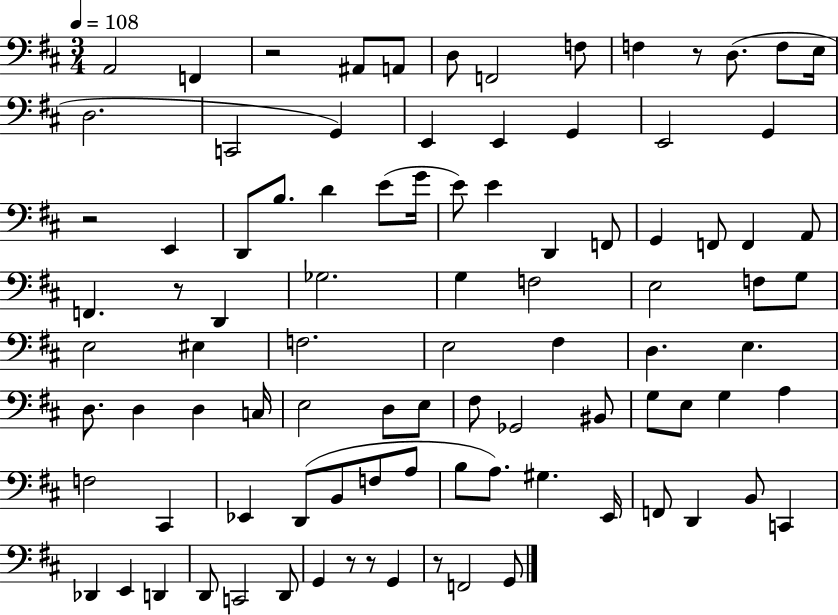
{
  \clef bass
  \numericTimeSignature
  \time 3/4
  \key d \major
  \tempo 4 = 108
  a,2 f,4 | r2 ais,8 a,8 | d8 f,2 f8 | f4 r8 d8.( f8 e16 | \break d2. | c,2 g,4) | e,4 e,4 g,4 | e,2 g,4 | \break r2 e,4 | d,8 b8. d'4 e'8( g'16 | e'8) e'4 d,4 f,8 | g,4 f,8 f,4 a,8 | \break f,4. r8 d,4 | ges2. | g4 f2 | e2 f8 g8 | \break e2 eis4 | f2. | e2 fis4 | d4. e4. | \break d8. d4 d4 c16 | e2 d8 e8 | fis8 ges,2 bis,8 | g8 e8 g4 a4 | \break f2 cis,4 | ees,4 d,8( b,8 f8 a8 | b8 a8.) gis4. e,16 | f,8 d,4 b,8 c,4 | \break des,4 e,4 d,4 | d,8 c,2 d,8 | g,4 r8 r8 g,4 | r8 f,2 g,8 | \break \bar "|."
}